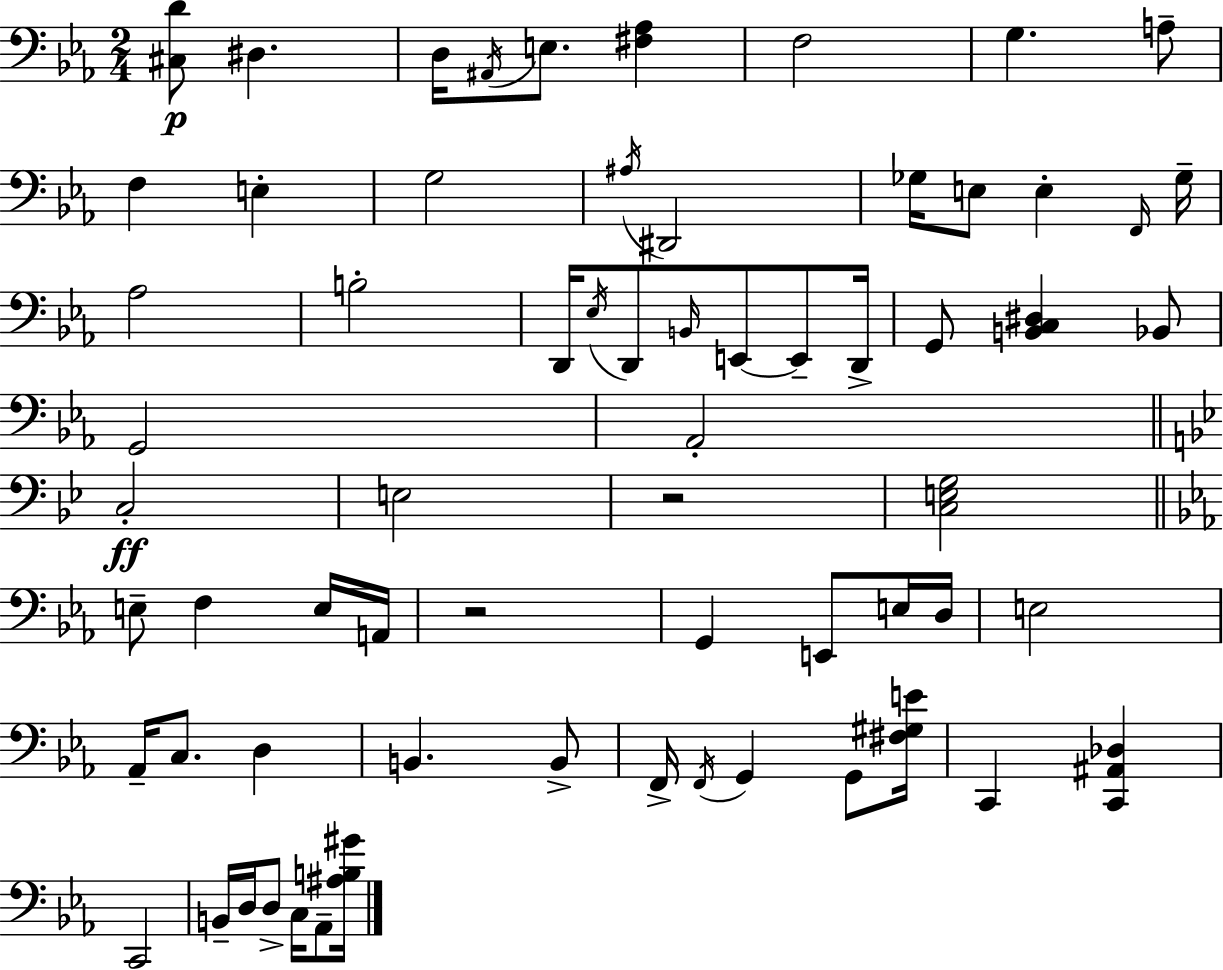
{
  \clef bass
  \numericTimeSignature
  \time 2/4
  \key ees \major
  <cis d'>8\p dis4. | d16 \acciaccatura { ais,16 } e8. <fis aes>4 | f2 | g4. a8-- | \break f4 e4-. | g2 | \acciaccatura { ais16 } dis,2 | ges16 e8 e4-. \grace { f,16 } ges16-- | \break aes2 | b2-. | d,16 \acciaccatura { ees16 } d,8 \grace { b,16 } e,8~ e,8-- d,16-> | g,8 <b, c dis>4 bes,8 | \break g,2 | aes,2-. | \bar "||" \break \key bes \major c2-.\ff | e2 | r2 | <c e g>2 | \break \bar "||" \break \key c \minor e8-- f4 e16 a,16 | r2 | g,4 e,8 e16 d16 | e2 | \break aes,16-- c8. d4 | b,4. b,8-> | f,16-> \acciaccatura { f,16 } g,4 g,8 <fis gis e'>16 | c,4 <c, ais, des>4 | \break c,2 | b,16-- d16 d8-> c16 aes,8-- <ais b gis'>16 | \bar "|."
}